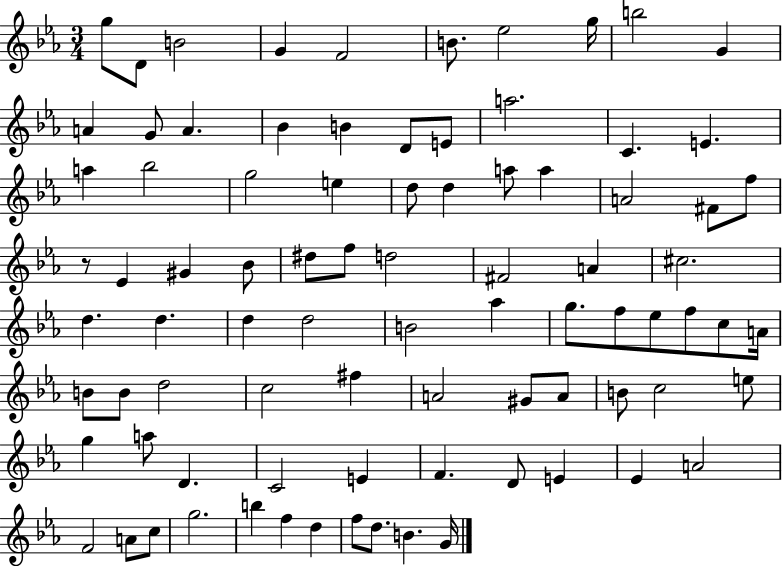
{
  \clef treble
  \numericTimeSignature
  \time 3/4
  \key ees \major
  g''8 d'8 b'2 | g'4 f'2 | b'8. ees''2 g''16 | b''2 g'4 | \break a'4 g'8 a'4. | bes'4 b'4 d'8 e'8 | a''2. | c'4. e'4. | \break a''4 bes''2 | g''2 e''4 | d''8 d''4 a''8 a''4 | a'2 fis'8 f''8 | \break r8 ees'4 gis'4 bes'8 | dis''8 f''8 d''2 | fis'2 a'4 | cis''2. | \break d''4. d''4. | d''4 d''2 | b'2 aes''4 | g''8. f''8 ees''8 f''8 c''8 a'16 | \break b'8 b'8 d''2 | c''2 fis''4 | a'2 gis'8 a'8 | b'8 c''2 e''8 | \break g''4 a''8 d'4. | c'2 e'4 | f'4. d'8 e'4 | ees'4 a'2 | \break f'2 a'8 c''8 | g''2. | b''4 f''4 d''4 | f''8 d''8. b'4. g'16 | \break \bar "|."
}